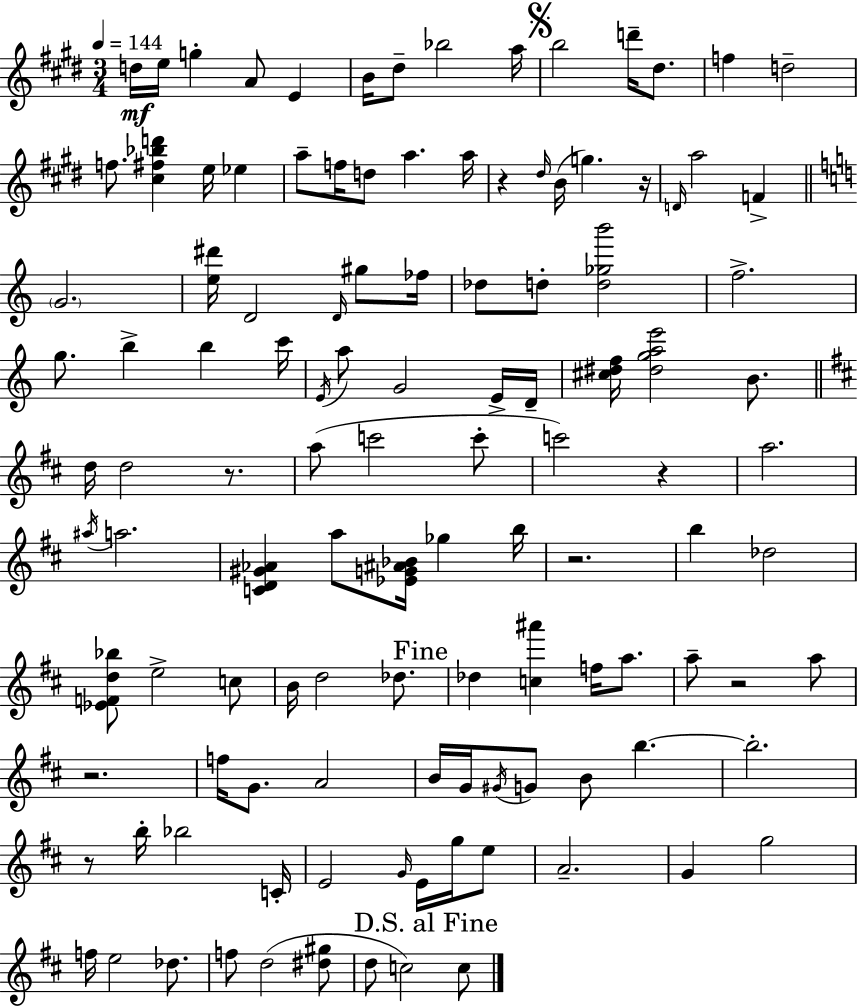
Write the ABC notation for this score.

X:1
T:
M:3/4
L:1/8
Q:1/4=144
K:E
!mf!=d/2 e/2 .=g2 A E2 | B/2 !tenuto!d _b4 a/2 !segno!| b4 !tenuto!=d'/2 ^d3/2 | =f2 !tenuto!=d4 |
=f3/2 [c^f_b=d']2 e/2 _e2 | !tenuto!a =f/2 =d a3 a/2 | z2 {d/2} (B/2 =g3) z/2 | {=D/2} a4 !accent!=F2 ||
K:C
G6 | [e^d']/2 =D4 {=D/2} ^g _f/2 | _d .=d [=d_gb']4 | !accent!f6 |
g3/2 !accent!b2 b2 c'/2 | {/E/2} a G4 !accent!E/2 !tenuto!D/2 | [^c^df]/2 [^dgae']4 B3/2 ||
K:D
d/2 d4 z3/2 | (a =c'4 .=c' | =c'4) z2 | a6 |
{/^a/2} =a6 | [=CD^G_A]2 =a [_E=G^A_B]/2 _g2 =b/2 | z6 | b2 _d4 |
[_E=Fd_b] !accent!=e4 =c | B/2 d4 _d3/2 "^Fine"| _d2 [=c^a']2 =f/2 =a3/2 | !tenuto!a z4 a |
z6 | =f/2 G3/2 A4 | B/2 G/2 {/^G/2} =G B b3- | .b6 |
z .b/2 _b4 .=C/2 | E4 {G/2} E/2 g/2 e | !tenuto!A6 | G2 g4 |
=f/2 e4 _d3/2 | =f (d4 [^d^g] | d =c4) =c "^D.S. al Fine"|]